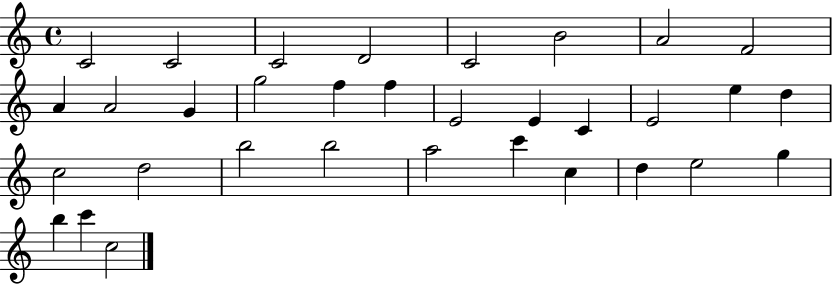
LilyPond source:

{
  \clef treble
  \time 4/4
  \defaultTimeSignature
  \key c \major
  c'2 c'2 | c'2 d'2 | c'2 b'2 | a'2 f'2 | \break a'4 a'2 g'4 | g''2 f''4 f''4 | e'2 e'4 c'4 | e'2 e''4 d''4 | \break c''2 d''2 | b''2 b''2 | a''2 c'''4 c''4 | d''4 e''2 g''4 | \break b''4 c'''4 c''2 | \bar "|."
}